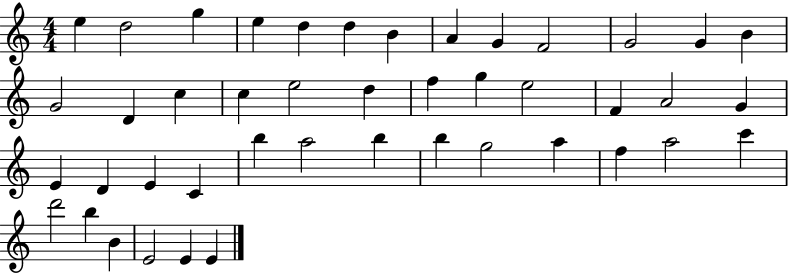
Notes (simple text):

E5/q D5/h G5/q E5/q D5/q D5/q B4/q A4/q G4/q F4/h G4/h G4/q B4/q G4/h D4/q C5/q C5/q E5/h D5/q F5/q G5/q E5/h F4/q A4/h G4/q E4/q D4/q E4/q C4/q B5/q A5/h B5/q B5/q G5/h A5/q F5/q A5/h C6/q D6/h B5/q B4/q E4/h E4/q E4/q